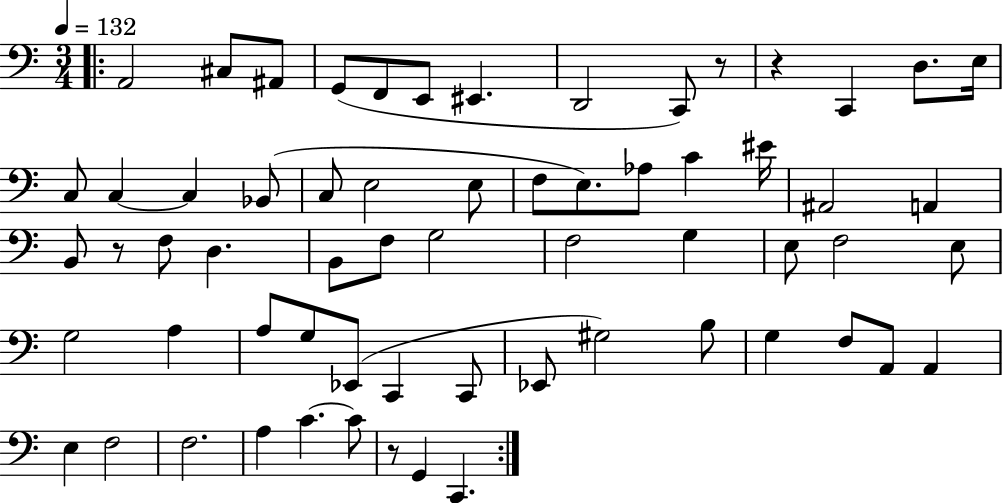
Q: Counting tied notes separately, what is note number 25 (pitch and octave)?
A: A#2